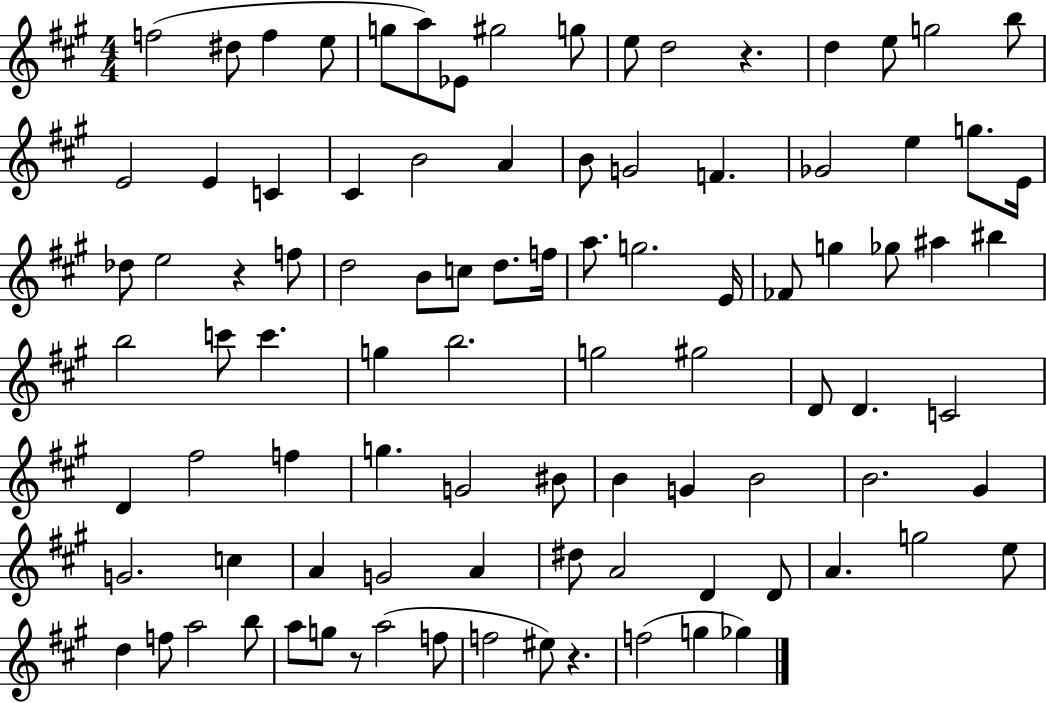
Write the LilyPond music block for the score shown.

{
  \clef treble
  \numericTimeSignature
  \time 4/4
  \key a \major
  f''2( dis''8 f''4 e''8 | g''8 a''8) ees'8 gis''2 g''8 | e''8 d''2 r4. | d''4 e''8 g''2 b''8 | \break e'2 e'4 c'4 | cis'4 b'2 a'4 | b'8 g'2 f'4. | ges'2 e''4 g''8. e'16 | \break des''8 e''2 r4 f''8 | d''2 b'8 c''8 d''8. f''16 | a''8. g''2. e'16 | fes'8 g''4 ges''8 ais''4 bis''4 | \break b''2 c'''8 c'''4. | g''4 b''2. | g''2 gis''2 | d'8 d'4. c'2 | \break d'4 fis''2 f''4 | g''4. g'2 bis'8 | b'4 g'4 b'2 | b'2. gis'4 | \break g'2. c''4 | a'4 g'2 a'4 | dis''8 a'2 d'4 d'8 | a'4. g''2 e''8 | \break d''4 f''8 a''2 b''8 | a''8 g''8 r8 a''2( f''8 | f''2 eis''8) r4. | f''2( g''4 ges''4) | \break \bar "|."
}